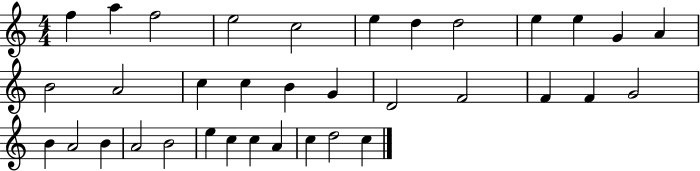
X:1
T:
M:4/4
L:1/8
K:C
f2 a2 f4 | e4 c4 | e2 d2 d4 | e2 e2 G2 A2 |
B4 A4 | c2 c2 B2 G2 | D4 F4 | F2 F2 G4 |
B2 A4 B2 | A4 B4 | e2 c2 c2 A2 | c2 d4 c2 |]